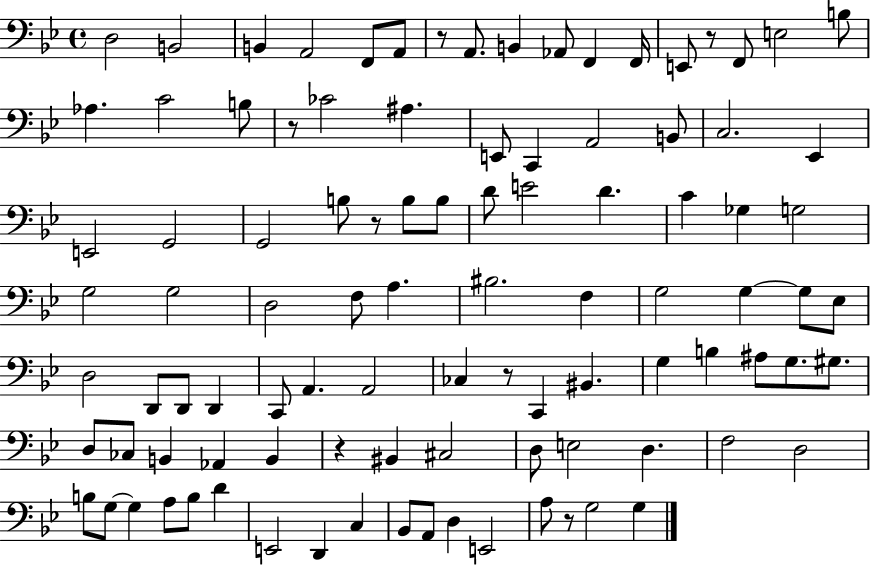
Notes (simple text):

D3/h B2/h B2/q A2/h F2/e A2/e R/e A2/e. B2/q Ab2/e F2/q F2/s E2/e R/e F2/e E3/h B3/e Ab3/q. C4/h B3/e R/e Cb4/h A#3/q. E2/e C2/q A2/h B2/e C3/h. Eb2/q E2/h G2/h G2/h B3/e R/e B3/e B3/e D4/e E4/h D4/q. C4/q Gb3/q G3/h G3/h G3/h D3/h F3/e A3/q. B#3/h. F3/q G3/h G3/q G3/e Eb3/e D3/h D2/e D2/e D2/q C2/e A2/q. A2/h Cb3/q R/e C2/q B#2/q. G3/q B3/q A#3/e G3/e. G#3/e. D3/e Cb3/e B2/q Ab2/q B2/q R/q B#2/q C#3/h D3/e E3/h D3/q. F3/h D3/h B3/e G3/e G3/q A3/e B3/e D4/q E2/h D2/q C3/q Bb2/e A2/e D3/q E2/h A3/e R/e G3/h G3/q